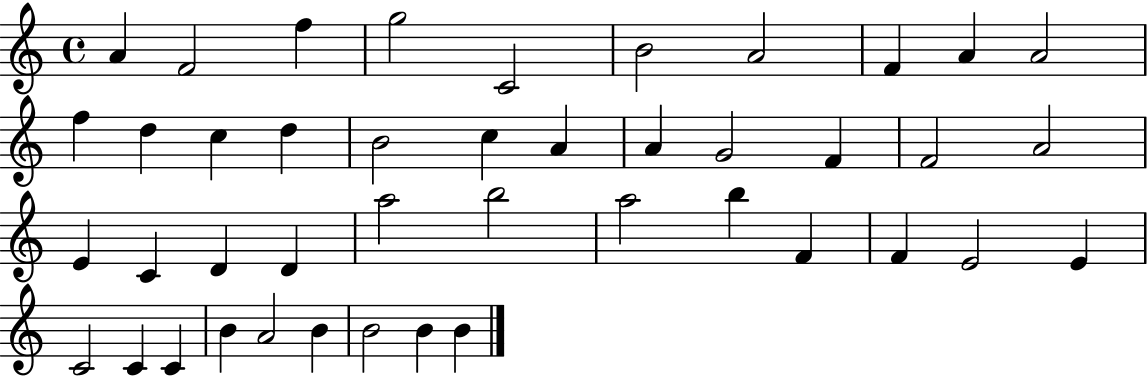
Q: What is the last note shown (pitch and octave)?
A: B4